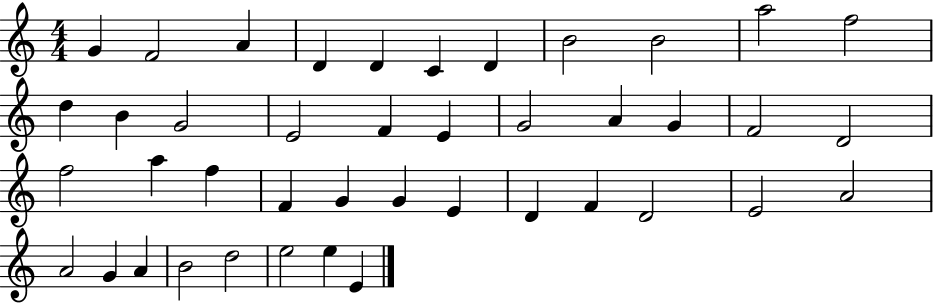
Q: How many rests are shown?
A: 0